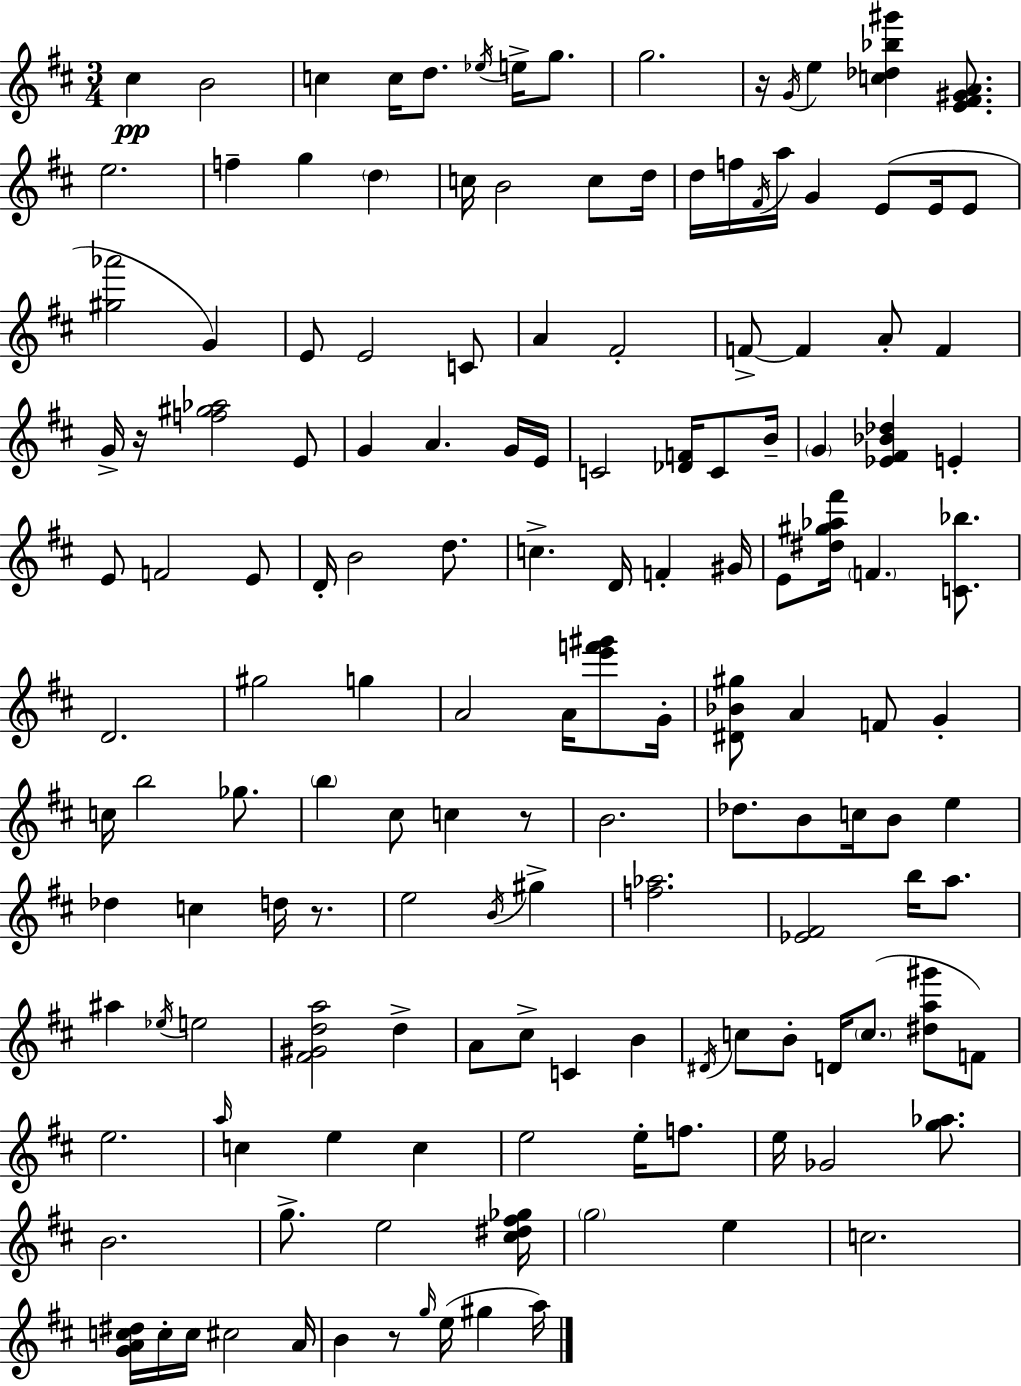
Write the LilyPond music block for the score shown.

{
  \clef treble
  \numericTimeSignature
  \time 3/4
  \key d \major
  cis''4\pp b'2 | c''4 c''16 d''8. \acciaccatura { ees''16 } e''16-> g''8. | g''2. | r16 \acciaccatura { g'16 } e''4 <c'' des'' bes'' gis'''>4 <e' fis' gis' a'>8. | \break e''2. | f''4-- g''4 \parenthesize d''4 | c''16 b'2 c''8 d''16 | d''16 f''16 \acciaccatura { fis'16 } a''16 g'4 e'8( e'16 e'8 | \break <gis'' aes'''>2 g'4) | e'8 e'2 c'8 | a'4 fis'2-. | f'8->~ f'4 a'8-. f'4 | \break g'16-> r16 <f'' gis'' aes''>2 e'8 | g'4 a'4. g'16 e'16 | c'2 <des' f'>16 c'8 b'16-- | \parenthesize g'4 <ees' fis' bes' des''>4 e'4-. | \break e'8 f'2 e'8 | d'16-. b'2 d''8. | c''4.-> d'16 f'4-. gis'16 | e'8 <dis'' gis'' aes'' fis'''>16 \parenthesize f'4. <c' bes''>8. | \break d'2. | gis''2 g''4 | a'2 a'16 <e''' f''' gis'''>8 g'16-. | <dis' bes' gis''>8 a'4 f'8 g'4-. | \break c''16 b''2 ges''8. | \parenthesize b''4 cis''8 c''4 r8 | b'2. | des''8. b'8 c''16 b'8 e''4 | \break des''4 c''4 d''16 r8. | e''2 \acciaccatura { b'16 } gis''4-> | <f'' aes''>2. | <ees' fis'>2 b''16 a''8. | \break ais''4 \acciaccatura { ees''16 } e''2 | <fis' gis' d'' a''>2 d''4-> | a'8 cis''8-> c'4 b'4 | \acciaccatura { dis'16 } c''8 b'8-. d'16 \parenthesize c''8.( <dis'' a'' gis'''>8 f'8) | \break e''2. | \grace { a''16 } c''4 e''4 c''4 | e''2 e''16-. f''8. | e''16 ges'2 <g'' aes''>8. | \break b'2. | g''8.-> e''2 <cis'' dis'' fis'' ges''>16 | \parenthesize g''2 e''4 | c''2. | \break <g' a' c'' dis''>16 c''16-. c''16 cis''2 a'16 | b'4 r8 \grace { g''16 }( e''16 gis''4 a''16) | \bar "|."
}